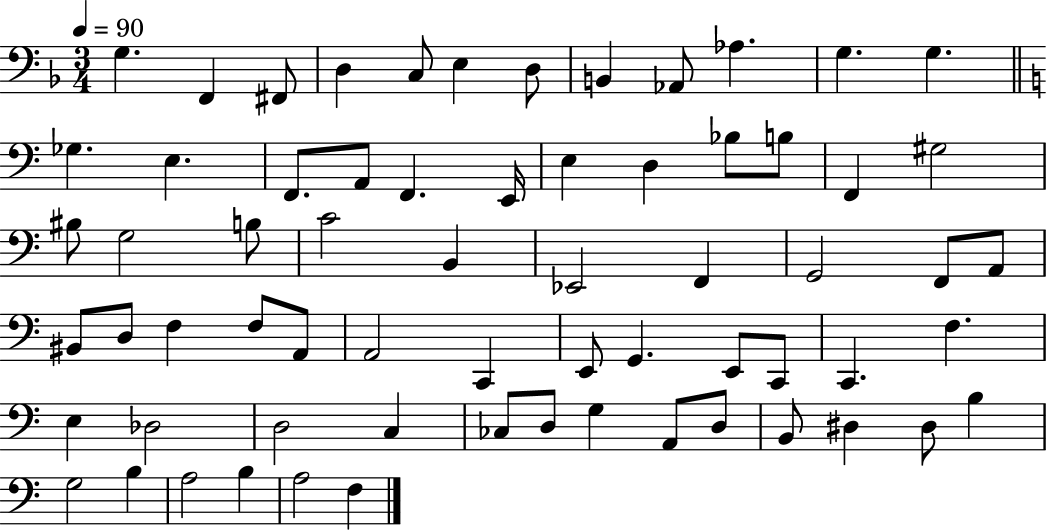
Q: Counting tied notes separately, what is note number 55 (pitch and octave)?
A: A2